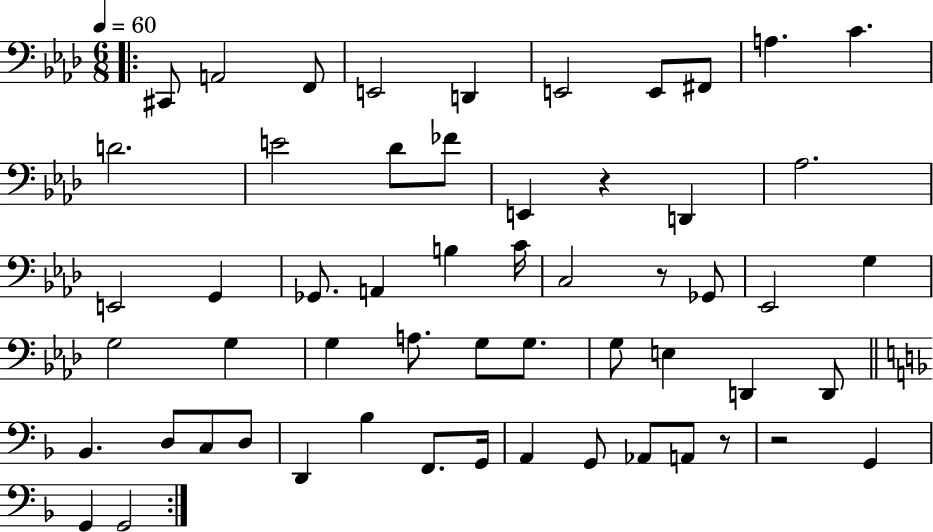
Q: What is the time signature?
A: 6/8